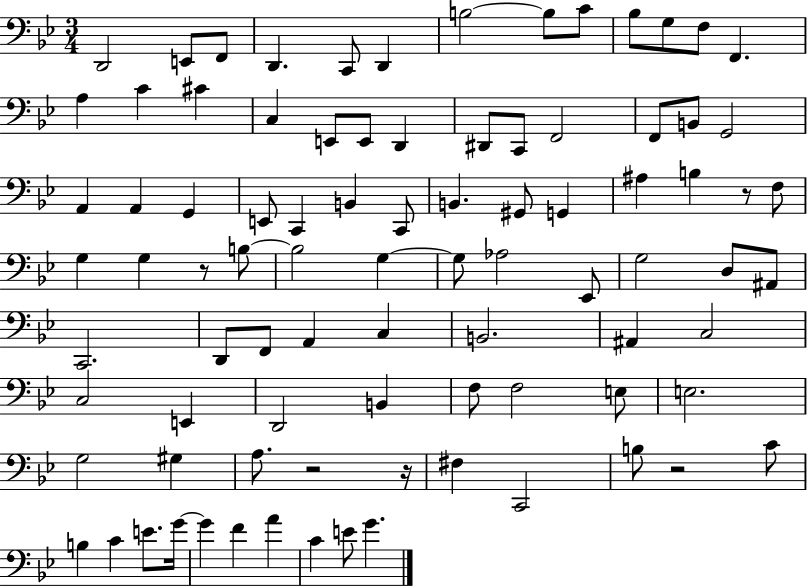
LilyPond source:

{
  \clef bass
  \numericTimeSignature
  \time 3/4
  \key bes \major
  d,2 e,8 f,8 | d,4. c,8 d,4 | b2~ b8 c'8 | bes8 g8 f8 f,4. | \break a4 c'4 cis'4 | c4 e,8 e,8 d,4 | dis,8 c,8 f,2 | f,8 b,8 g,2 | \break a,4 a,4 g,4 | e,8 c,4 b,4 c,8 | b,4. gis,8 g,4 | ais4 b4 r8 f8 | \break g4 g4 r8 b8~ | b2 g4~ | g8 aes2 ees,8 | g2 d8 ais,8 | \break c,2. | d,8 f,8 a,4 c4 | b,2. | ais,4 c2 | \break c2 e,4 | d,2 b,4 | f8 f2 e8 | e2. | \break g2 gis4 | a8. r2 r16 | fis4 c,2 | b8 r2 c'8 | \break b4 c'4 e'8. g'16~ | g'4 f'4 a'4 | c'4 e'8 g'4. | \bar "|."
}